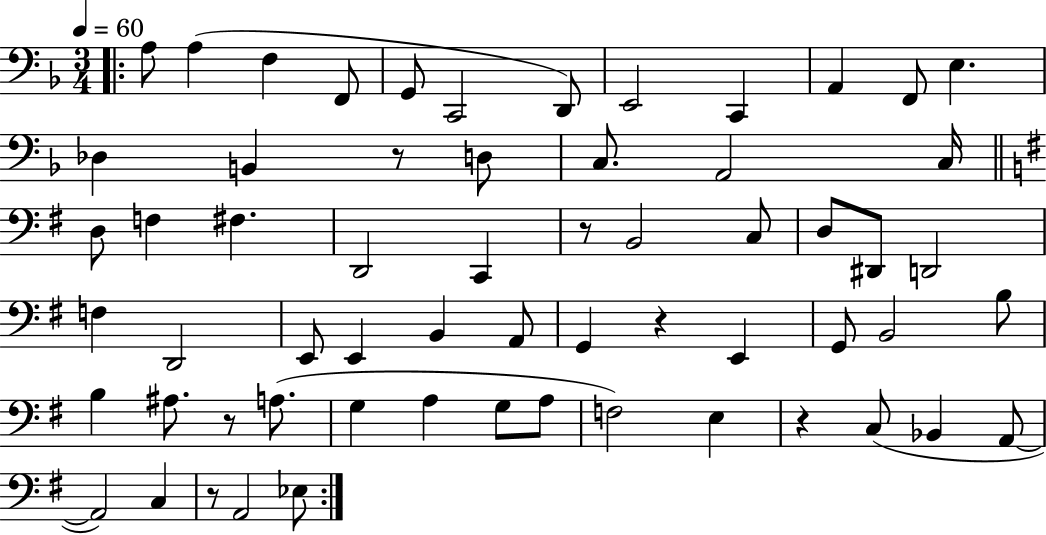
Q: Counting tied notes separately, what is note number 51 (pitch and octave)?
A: A2